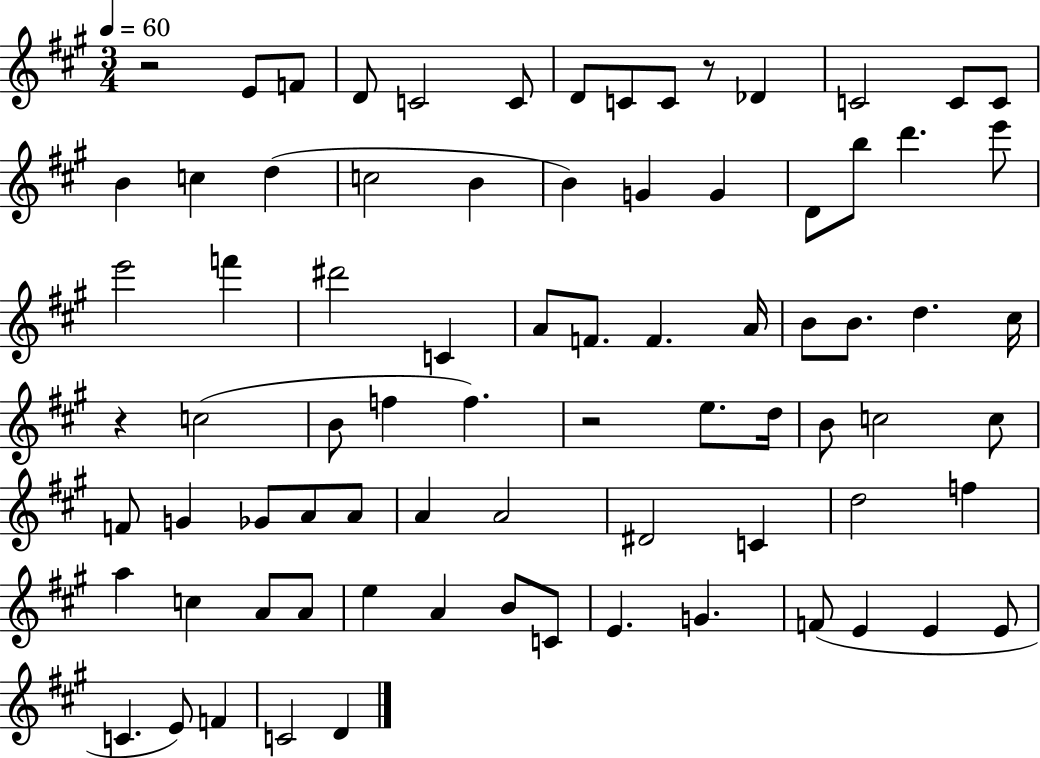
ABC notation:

X:1
T:
M:3/4
L:1/8
Q:1/4=60
K:A
z4 E =F | D =C4 =C | D =C =C z _D2 | =C4 =C =C |
B2 =c2 (d2 | =c4 B2 | B2) =G2 =G2 | D b d'3 e' |
e'4 =f'2 | ^d'4 =C2 | A =F3/2 =F3 A/2 | B B3/2 d3 c/2 |
z2 (=c4 | B =f2 =f3) | z4 e3/2 d/2 | B =c4 =c |
=F =G2 _G A A | A2 A4 | ^D4 =C2 | d4 =f2 |
a2 =c2 A A | e2 A2 B =C | E3 =G3 | (=F E2 E2 E |
=C3 E) =F2 | =C4 D2 |]